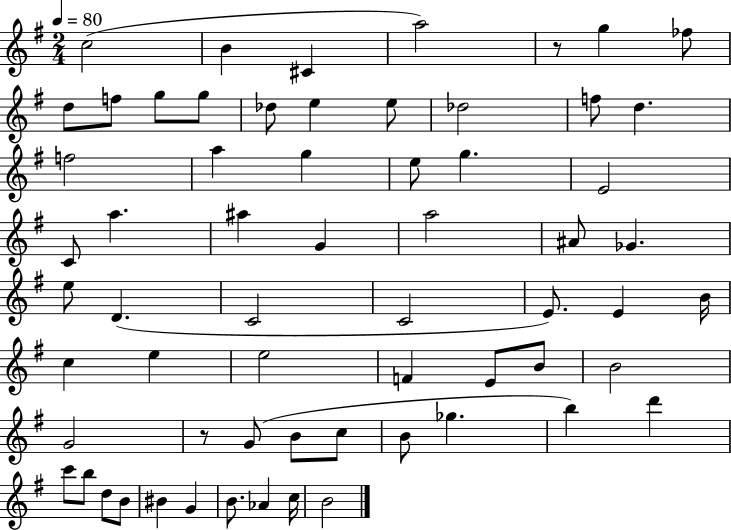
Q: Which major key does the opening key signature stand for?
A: G major